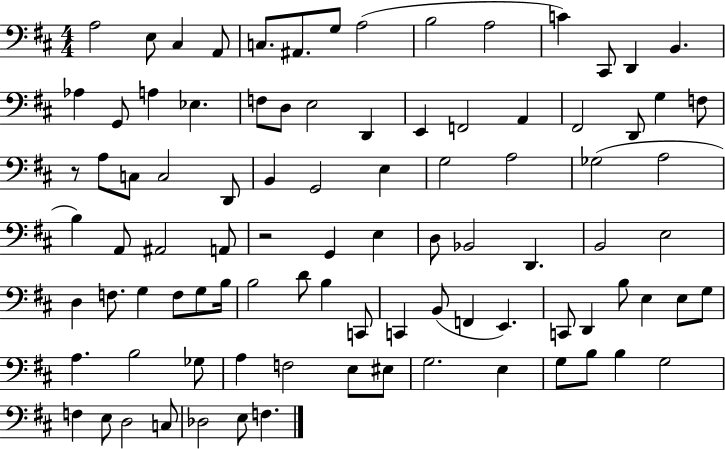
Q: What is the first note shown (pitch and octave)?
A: A3